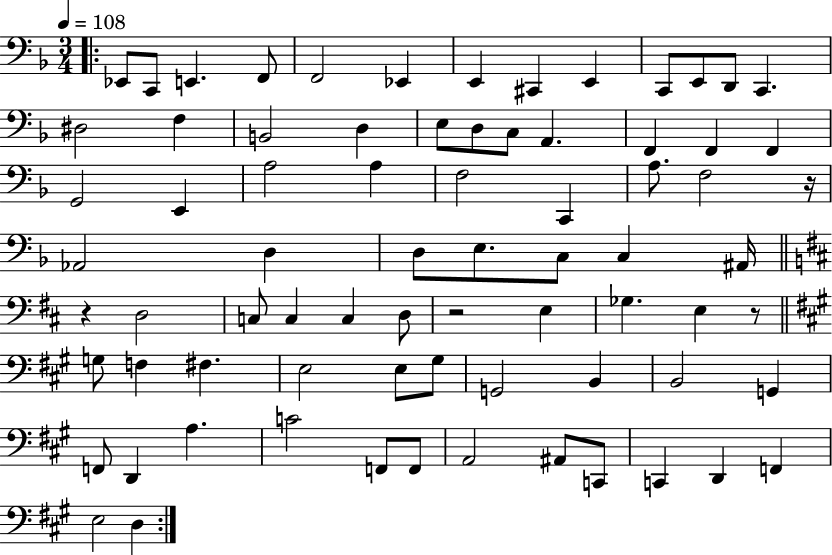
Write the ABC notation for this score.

X:1
T:
M:3/4
L:1/8
Q:1/4=108
K:F clef=bass
|: _E,, C,, =E,,3 F,, | F,,4 _E,,2 | E,,2 ^C,,2 E,,2 | C,, E,, D,, C,,3 |
^D,4 F,2 | =B,,4 D,2 | E, D, C, A,,3 | F,,2 F,,2 F,,2 |
G,,4 E,,2 | A,4 A,2 | F,4 C,,2 | A,3/2 F,4 z/2 |
_A,,4 D,2 | D, E,3/2 C, C,2 ^A,,/2 ||
K:D clef=bass
z2 D,4 | =C, =C,2 =C,2 D, | z4 E,2 | _G,3 E,2 z ||
K:A clef=bass
=G, =F,2 ^F,3 | E,4 E, G, | =G,,4 B,,2 | B,,4 =G,,2 |
=F,, D,,2 A,3 | =C4 =F,, =F,, | A,,4 ^A,, =C,, | =C,,2 D,,2 =F,,2 |
E,4 D,2 :|